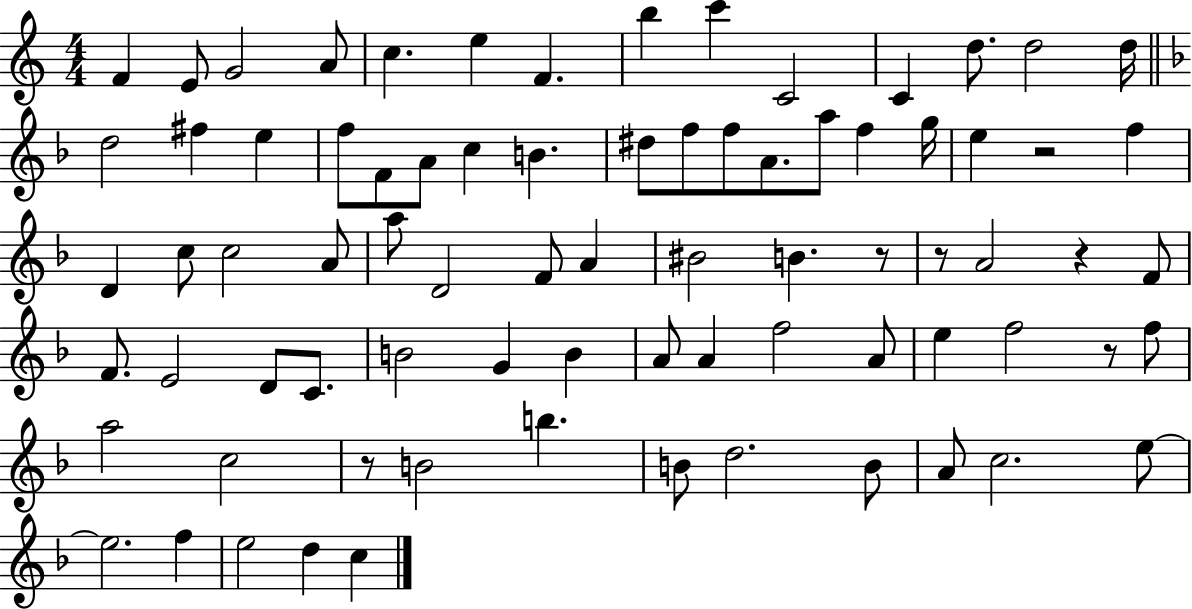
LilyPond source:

{
  \clef treble
  \numericTimeSignature
  \time 4/4
  \key c \major
  f'4 e'8 g'2 a'8 | c''4. e''4 f'4. | b''4 c'''4 c'2 | c'4 d''8. d''2 d''16 | \break \bar "||" \break \key d \minor d''2 fis''4 e''4 | f''8 f'8 a'8 c''4 b'4. | dis''8 f''8 f''8 a'8. a''8 f''4 g''16 | e''4 r2 f''4 | \break d'4 c''8 c''2 a'8 | a''8 d'2 f'8 a'4 | bis'2 b'4. r8 | r8 a'2 r4 f'8 | \break f'8. e'2 d'8 c'8. | b'2 g'4 b'4 | a'8 a'4 f''2 a'8 | e''4 f''2 r8 f''8 | \break a''2 c''2 | r8 b'2 b''4. | b'8 d''2. b'8 | a'8 c''2. e''8~ | \break e''2. f''4 | e''2 d''4 c''4 | \bar "|."
}